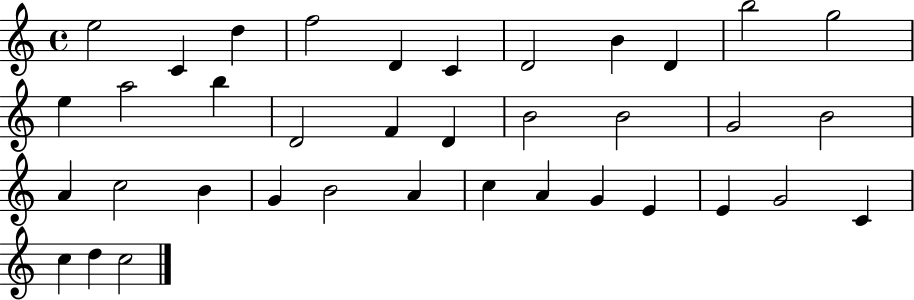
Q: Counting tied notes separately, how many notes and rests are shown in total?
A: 37